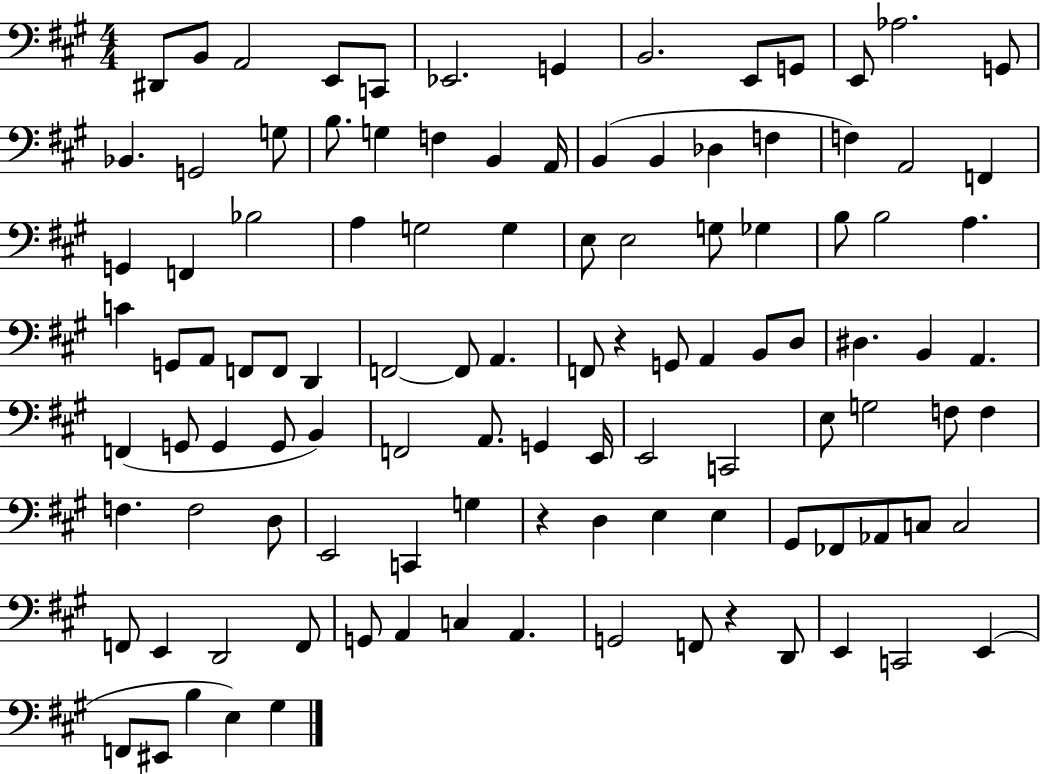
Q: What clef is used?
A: bass